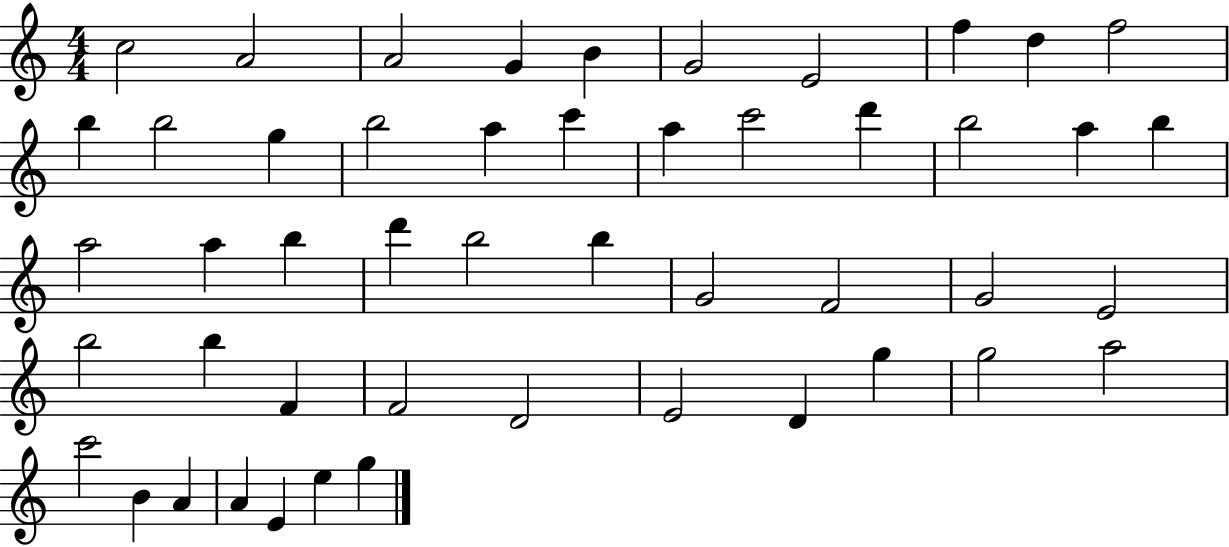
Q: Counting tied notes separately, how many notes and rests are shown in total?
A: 49